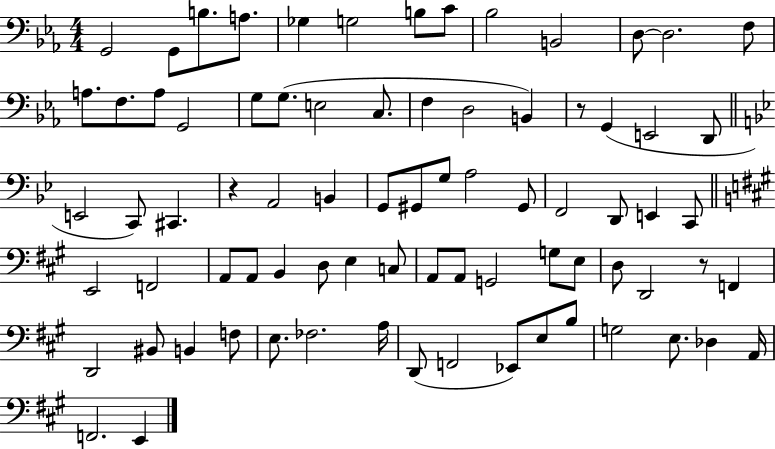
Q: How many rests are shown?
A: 3